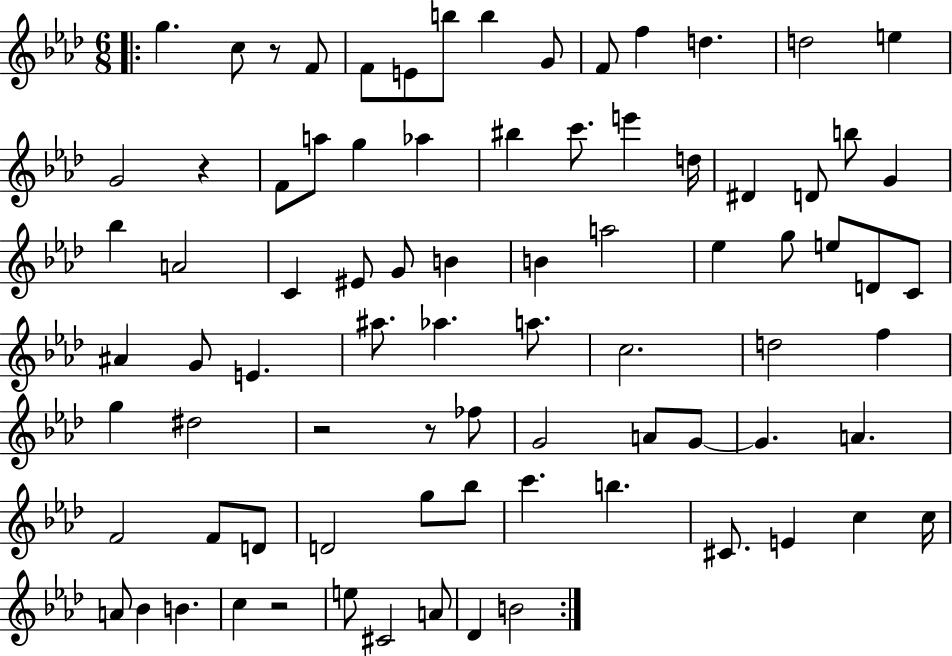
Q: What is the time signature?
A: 6/8